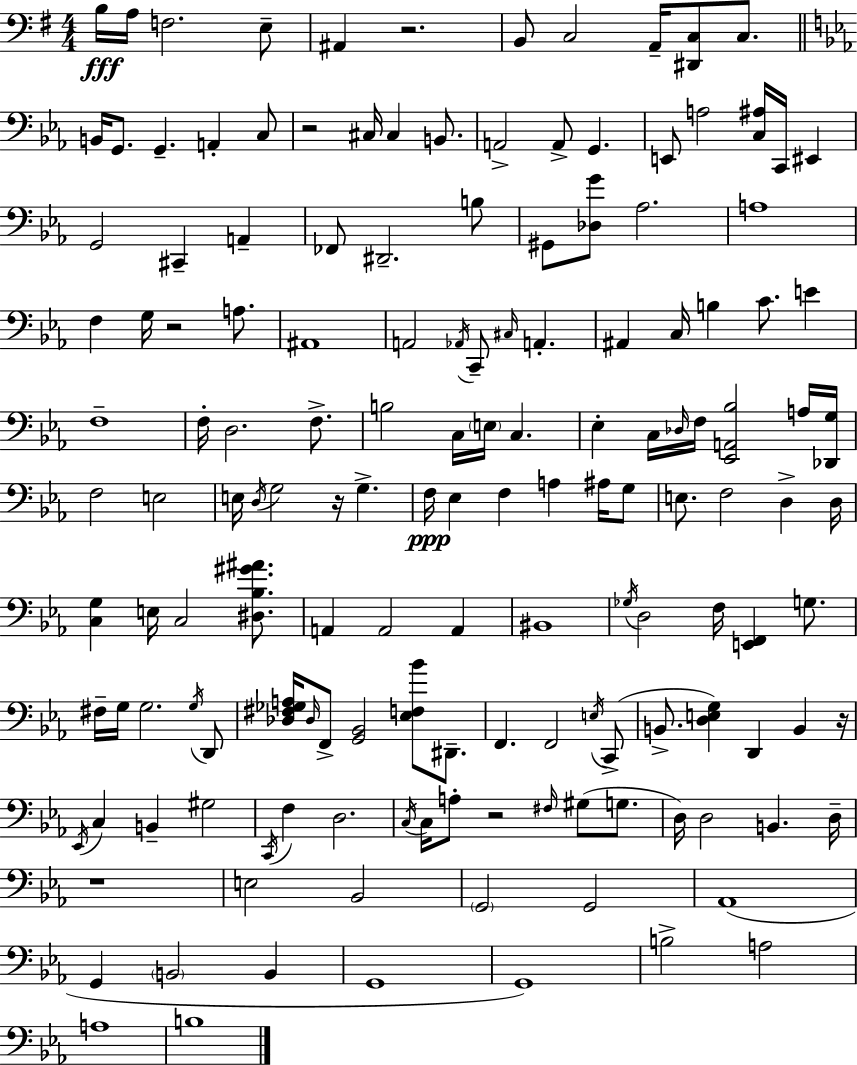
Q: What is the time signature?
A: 4/4